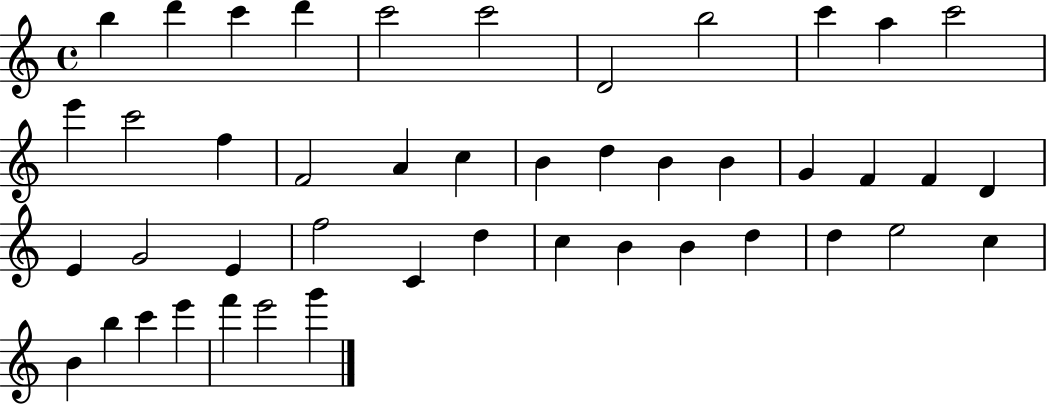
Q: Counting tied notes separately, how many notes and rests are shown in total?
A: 45